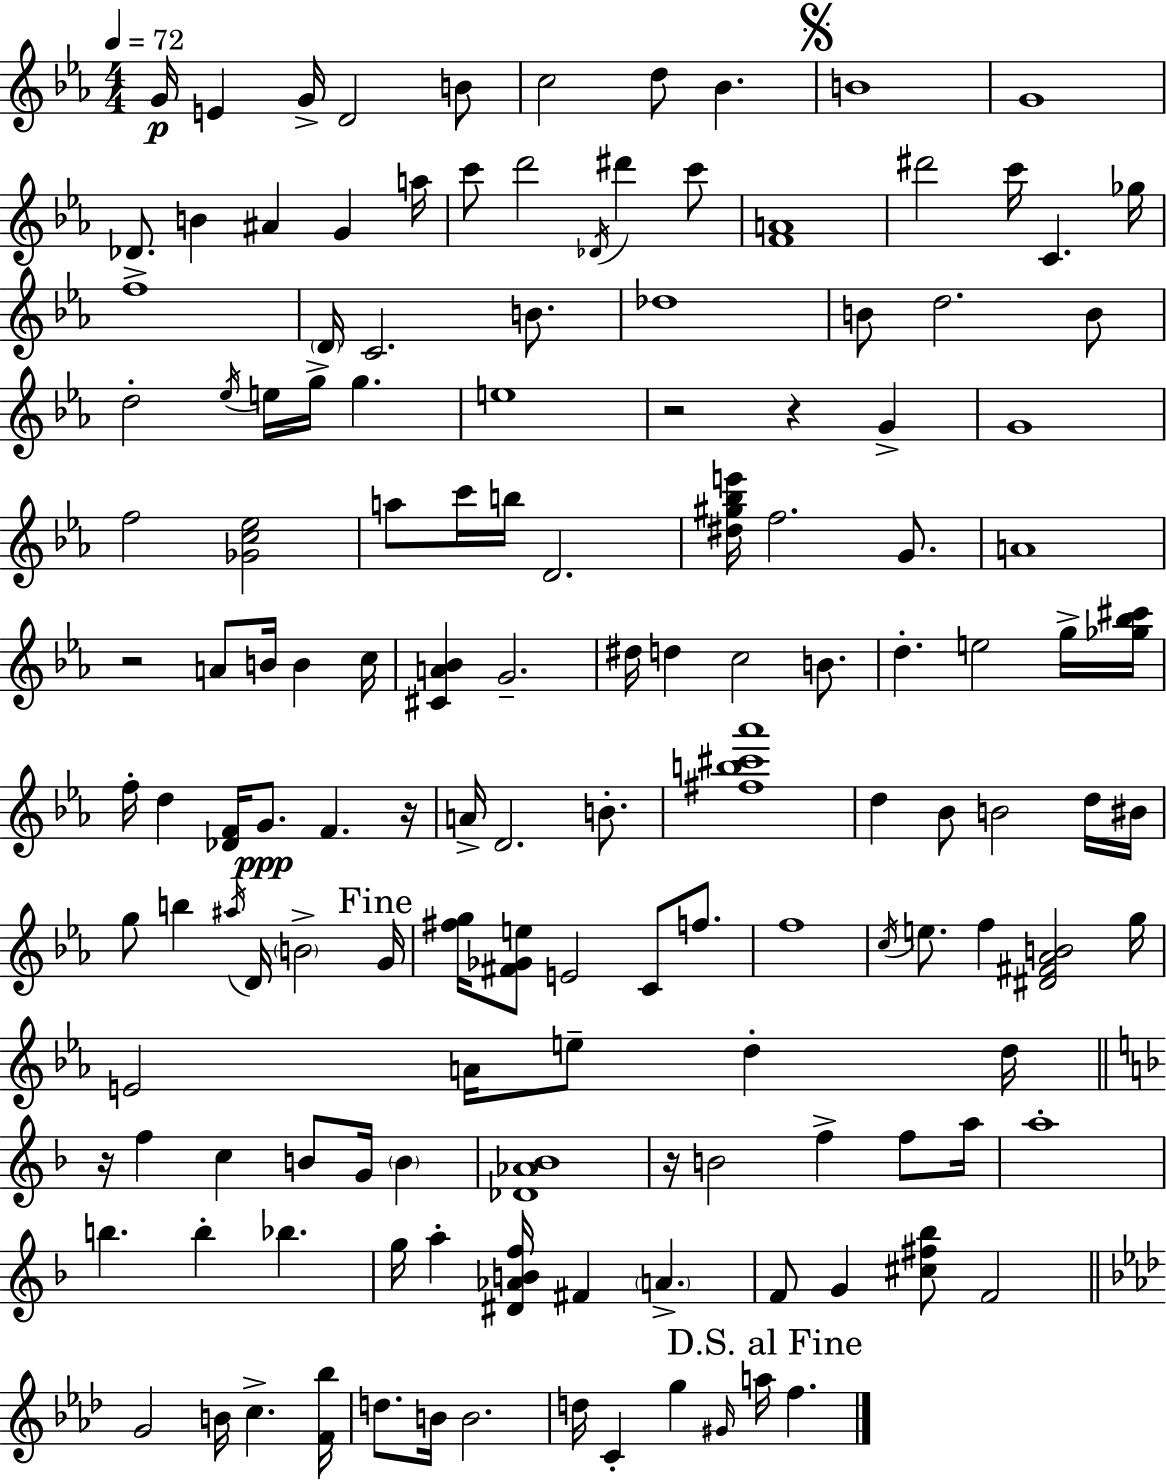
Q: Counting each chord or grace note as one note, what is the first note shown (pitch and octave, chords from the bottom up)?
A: G4